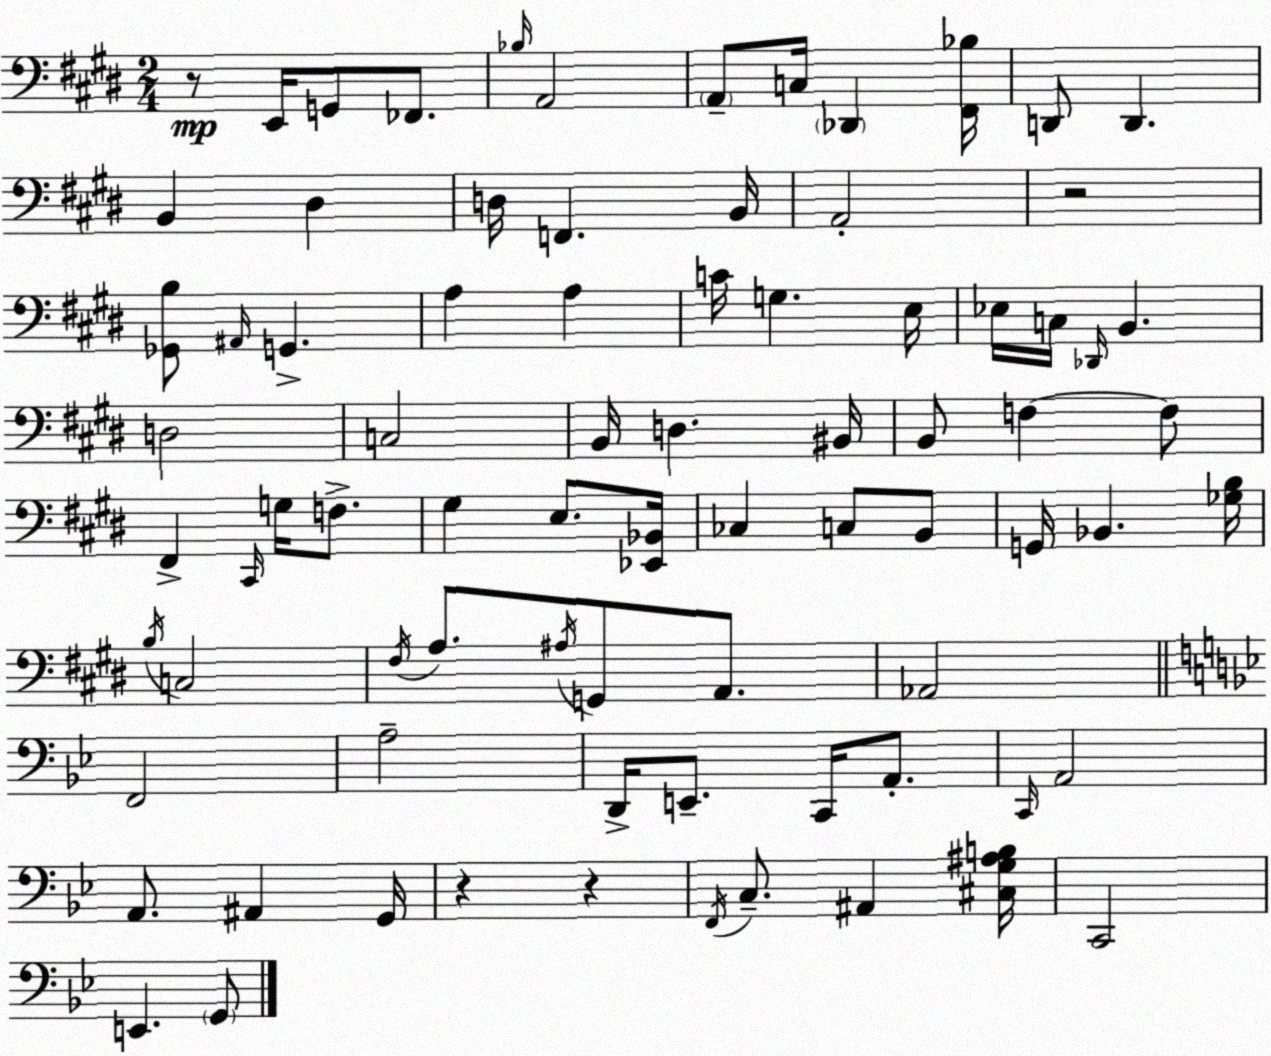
X:1
T:
M:2/4
L:1/8
K:E clef=bass
!mp!z E,,/2 =G,, _F,,3/2 | {_B,/2} A,,4 | !tenuto!A,, =C,/2 _D,,2 [F,,_B,]/2 | =D,, =D,,3 |
B,,2 D,2 | =D,/2 =F,,3 B,,/2 | .A,,4 | z4 |
[_G,,B,] {^A,,/2} !accent!=G,,3 | A,2 A,2 | =C/2 =G,3 E,/2 | _E,/2 =C,/2 {_D,,/2} B,,3 |
=D,4 | =C,4 | B,,/2 =D,3 ^B,,/2 | B,, =F,2- =F, |
!accent!F,,2 {C,,/2} =G,/2 !accent!=F,3/2 | G,2 E,3/2 [_E,,_B,,]/2 | _C,2 =C, B,, | =G,,/2 _B,,3 [_G,=B,]/2 |
{/B,/2} =C,4 | {/F,/2} A,3/2 {/^A,/2} =G,, =A,,3/2 | _A,,4 ||
K:Gm clef=bass
F,,4 | !tenuto!A,4 | !accent!D,,/2 !tenuto!=E,,3/2 C,,/2 .A,,3/2 | {C,,/2} A,,4 |
A,,3/2 ^A,,2 G,,/2 | z2 z2 | {/F,,/2} !tenuto!C,3/2 ^A,,2 [^C,G,^A,=B,]/2 | C,,4 |
=E,,3 G,, |]